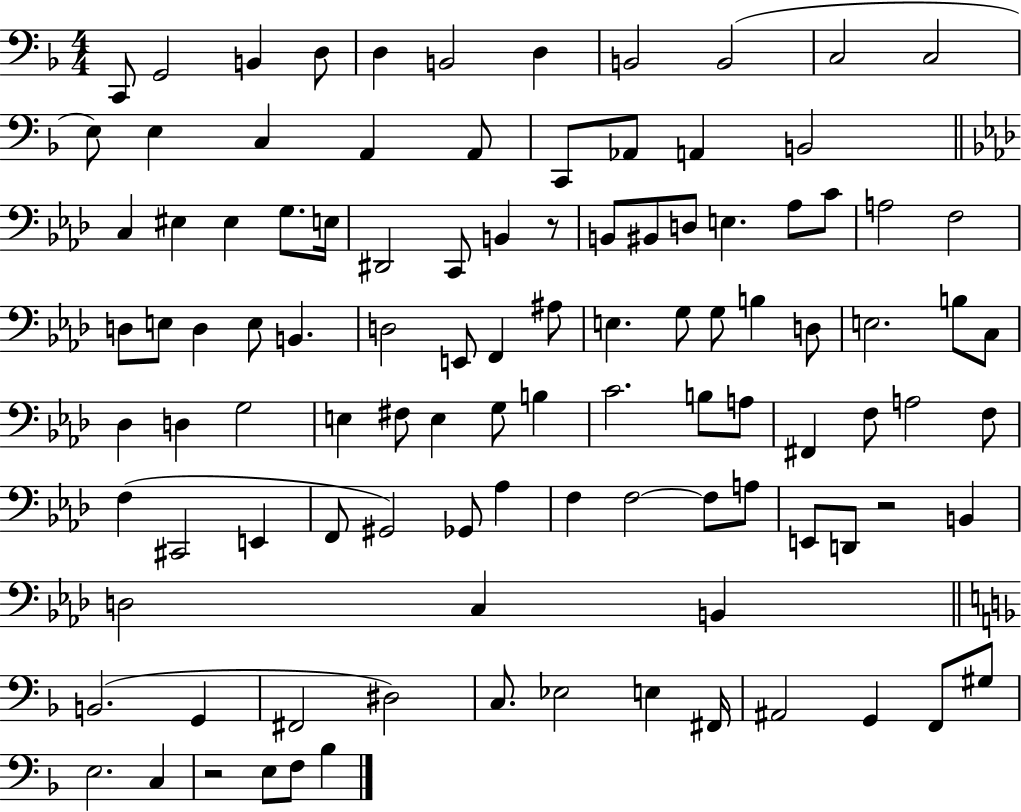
{
  \clef bass
  \numericTimeSignature
  \time 4/4
  \key f \major
  c,8 g,2 b,4 d8 | d4 b,2 d4 | b,2 b,2( | c2 c2 | \break e8) e4 c4 a,4 a,8 | c,8 aes,8 a,4 b,2 | \bar "||" \break \key f \minor c4 eis4 eis4 g8. e16 | dis,2 c,8 b,4 r8 | b,8 bis,8 d8 e4. aes8 c'8 | a2 f2 | \break d8 e8 d4 e8 b,4. | d2 e,8 f,4 ais8 | e4. g8 g8 b4 d8 | e2. b8 c8 | \break des4 d4 g2 | e4 fis8 e4 g8 b4 | c'2. b8 a8 | fis,4 f8 a2 f8 | \break f4( cis,2 e,4 | f,8 gis,2) ges,8 aes4 | f4 f2~ f8 a8 | e,8 d,8 r2 b,4 | \break d2 c4 b,4 | \bar "||" \break \key f \major b,2.( g,4 | fis,2 dis2) | c8. ees2 e4 fis,16 | ais,2 g,4 f,8 gis8 | \break e2. c4 | r2 e8 f8 bes4 | \bar "|."
}